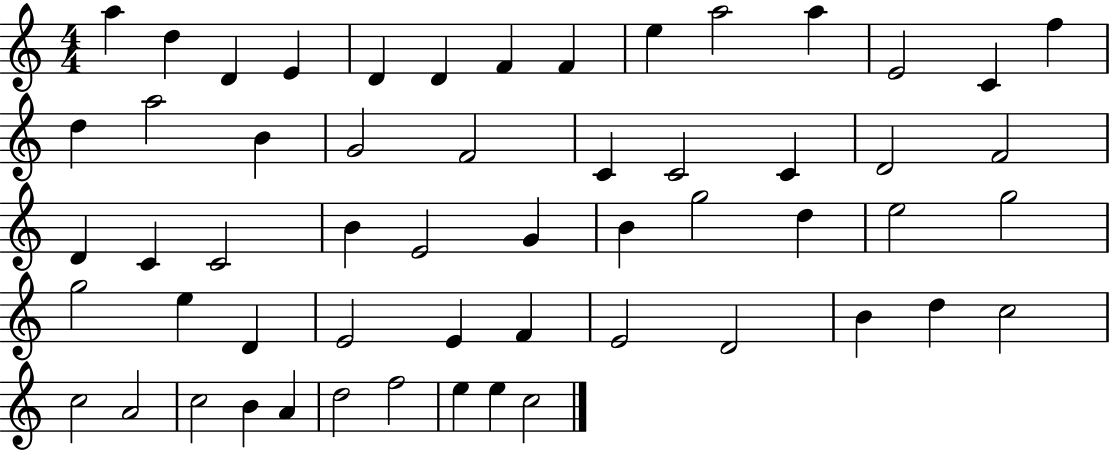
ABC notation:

X:1
T:
M:4/4
L:1/8
K:C
a2 d2 D2 E2 | D2 D2 F2 F2 | e2 a4 a2 | E4 C2 f2 |
d2 a4 B2 | G4 F4 | C2 C4 C2 | D4 F4 |
D2 C2 C4 | B2 E4 G2 | B2 g4 d2 | e4 g4 |
g4 e2 D2 | E4 E2 F2 | E4 D4 | B2 d2 c4 |
c4 A4 | c4 B2 A2 | d4 f4 | e2 e2 c4 |]